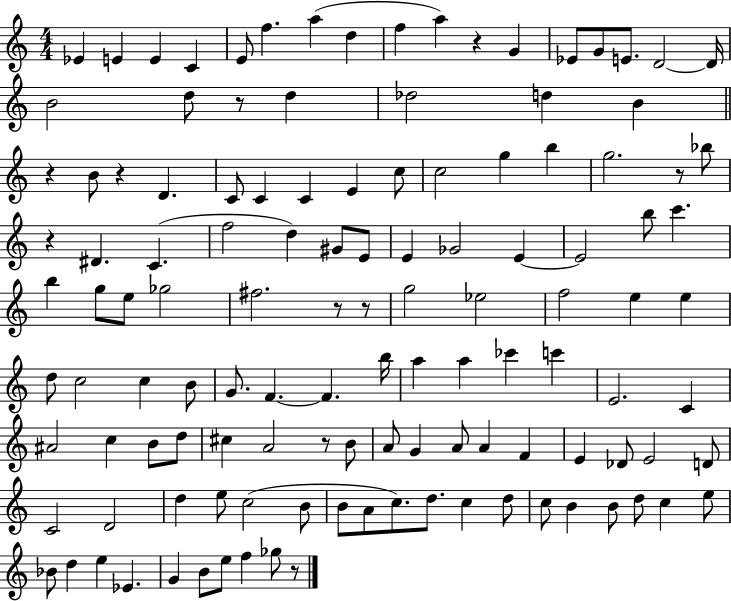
X:1
T:
M:4/4
L:1/8
K:C
_E2 =E2 =E2 C2 | E f3 (a2 d2 | f2 a2) z2 G2 | _E G =E3/2 D4- D/2 |
B4 d z d2 | _d4 =d2 B2 ||
K:C
z2 B z2 D3 | C C2 C2 E2 c | c4 g2 b2 | g6 z _b |
z2 ^D3 (C3 | f4 d2) ^G E | E2 _G4 E2- | E4 b c'3 |
b2 g e _g4 | ^f6 z z | g4 _e4 | f4 e2 e2 |
d c4 c2 B | G3/2 F3- F3 b/2 | a2 a2 _c'2 =c'2 | E6 C2 |
^A4 c2 B d | ^c2 A4 z B | A G2 A A2 F2 | E2 _D E4 =D |
C4 D4 | d2 e (c4 B | B A c3/2) d3/2 c2 d | c B2 B d c2 e |
_B d2 e2 _E3 | G2 B e f2 _g z |]